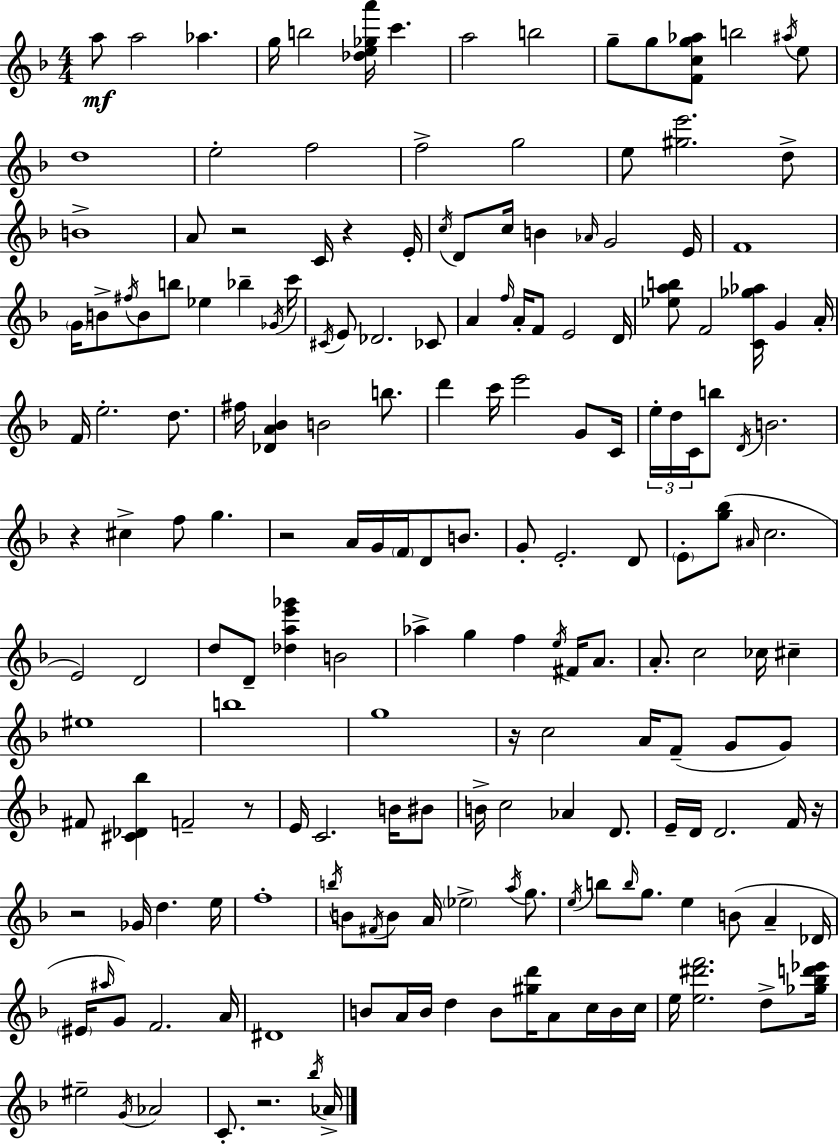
A5/e A5/h Ab5/q. G5/s B5/h [Db5,E5,Gb5,A6]/s C6/q. A5/h B5/h G5/e G5/e [F4,C5,G5,Ab5]/e B5/h {A#5/s} E5/e D5/w E5/h F5/h F5/h G5/h E5/e [G#5,E6]/h. D5/e B4/w A4/e R/h C4/s R/q E4/s {C5/s} D4/e C5/s B4/q {Ab4/s} G4/h E4/s F4/w G4/s B4/e {F#5/s} B4/e B5/e Eb5/q Bb5/q {Gb4/s} C6/s {C#4/s} E4/e Db4/h. Cb4/e A4/q {F5/s} A4/s F4/e E4/h D4/s [Eb5,A5,B5]/e F4/h [C4,Gb5,Ab5]/s G4/q A4/s F4/s E5/h. D5/e. F#5/s [Db4,A4,Bb4]/q B4/h B5/e. D6/q C6/s E6/h G4/e C4/s 3(E5/s D5/s C4/s) B5/e {D4/s} B4/h. R/q C#5/q F5/e G5/q. R/h A4/s G4/s F4/s D4/e B4/e. G4/e E4/h. D4/e E4/e [G5,Bb5]/e {A#4/s} C5/h. E4/h D4/h D5/e D4/e [Db5,A5,E6,Gb6]/q B4/h Ab5/q G5/q F5/q {E5/s} F#4/s A4/e. A4/e. C5/h Cb5/s C#5/q E#5/w B5/w G5/w R/s C5/h A4/s F4/e G4/e G4/e F#4/e [C#4,Db4,Bb5]/q F4/h R/e E4/s C4/h. B4/s B#4/e B4/s C5/h Ab4/q D4/e. E4/s D4/s D4/h. F4/s R/s R/h Gb4/s D5/q. E5/s F5/w {B5/s} B4/e {F#4/s} B4/e A4/s Eb5/h {A5/s} G5/e. {E5/s} B5/e {B5/s} G5/e. E5/q B4/e A4/q Db4/s E#4/s {A#5/s} G4/e F4/h. A4/s D#4/w B4/e A4/s B4/s D5/q B4/e [G#5,D6]/s A4/e C5/s B4/s C5/s E5/s [E5,D#6,F6]/h. D5/e [Gb5,Bb5,D6,Eb6]/s E#5/h {G4/s} Ab4/h C4/e. R/h. {Bb5/s} Ab4/s